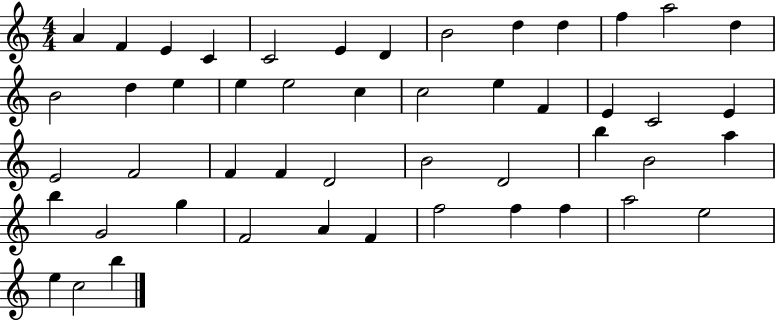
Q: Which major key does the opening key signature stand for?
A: C major